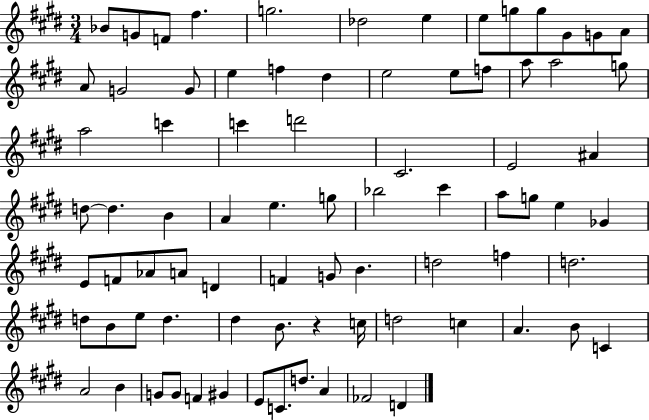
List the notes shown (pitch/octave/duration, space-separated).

Bb4/e G4/e F4/e F#5/q. G5/h. Db5/h E5/q E5/e G5/e G5/e G#4/e G4/e A4/e A4/e G4/h G4/e E5/q F5/q D#5/q E5/h E5/e F5/e A5/e A5/h G5/e A5/h C6/q C6/q D6/h C#4/h. E4/h A#4/q D5/e D5/q. B4/q A4/q E5/q. G5/e Bb5/h C#6/q A5/e G5/e E5/q Gb4/q E4/e F4/e Ab4/e A4/e D4/q F4/q G4/e B4/q. D5/h F5/q D5/h. D5/e B4/e E5/e D5/q. D#5/q B4/e. R/q C5/s D5/h C5/q A4/q. B4/e C4/q A4/h B4/q G4/e G4/e F4/q G#4/q E4/e C4/e. D5/e. A4/q Fb4/h D4/q